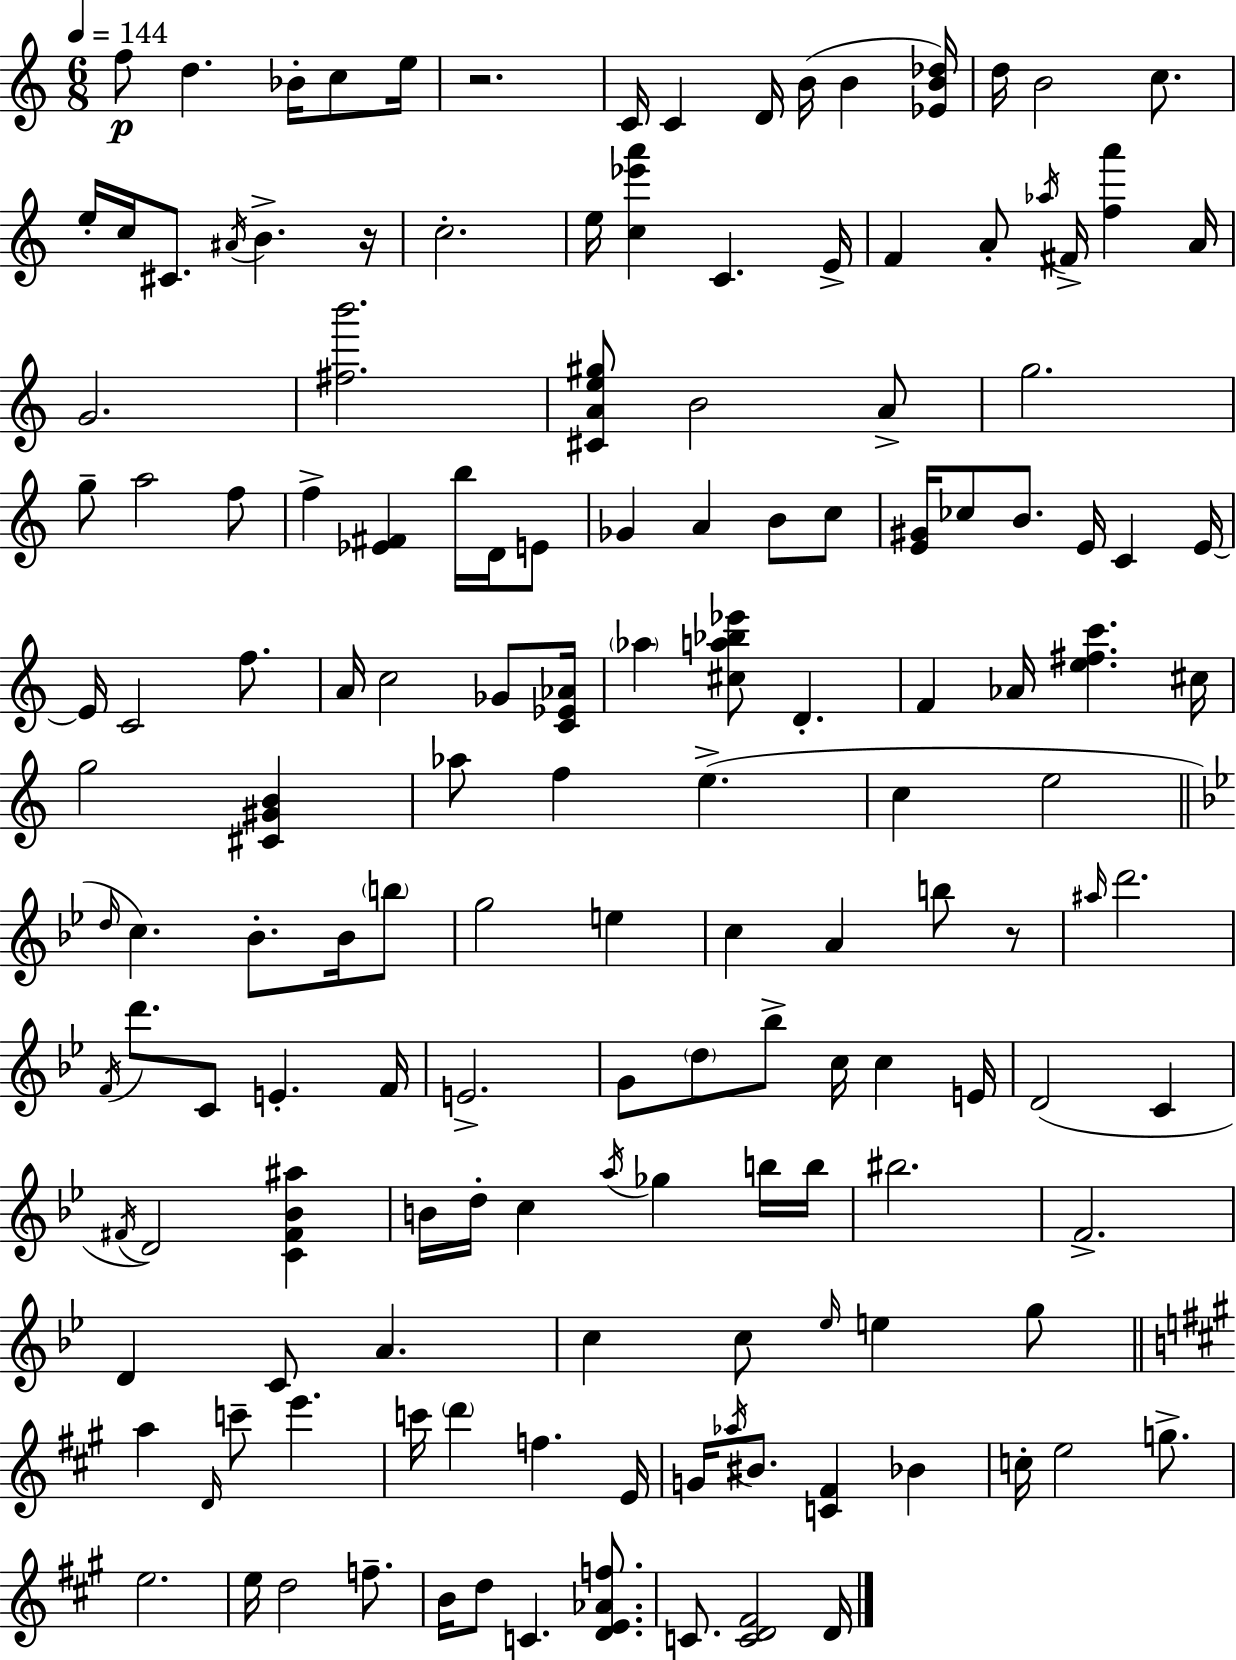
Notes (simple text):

F5/e D5/q. Bb4/s C5/e E5/s R/h. C4/s C4/q D4/s B4/s B4/q [Eb4,B4,Db5]/s D5/s B4/h C5/e. E5/s C5/s C#4/e. {A#4/s} B4/q. R/s C5/h. E5/s [C5,Eb6,A6]/q C4/q. E4/s F4/q A4/e {Ab5/s} F#4/s [F5,A6]/q A4/s G4/h. [F#5,B6]/h. [C#4,A4,E5,G#5]/e B4/h A4/e G5/h. G5/e A5/h F5/e F5/q [Eb4,F#4]/q B5/s D4/s E4/e Gb4/q A4/q B4/e C5/e [E4,G#4]/s Cb5/e B4/e. E4/s C4/q E4/s E4/s C4/h F5/e. A4/s C5/h Gb4/e [C4,Eb4,Ab4]/s Ab5/q [C#5,A5,Bb5,Eb6]/e D4/q. F4/q Ab4/s [E5,F#5,C6]/q. C#5/s G5/h [C#4,G#4,B4]/q Ab5/e F5/q E5/q. C5/q E5/h {D5/s} C5/q. Bb4/e. Bb4/s B5/e G5/h E5/q C5/q A4/q B5/e R/e {A#5/s} D6/h. {F4/s} D6/e. C4/e E4/q. F4/s E4/h. G4/e D5/e Bb5/e C5/s C5/q E4/s D4/h C4/q {F#4/s} D4/h [C4,F#4,Bb4,A#5]/q B4/s D5/s C5/q {A5/s} Gb5/q B5/s B5/s B#5/h. F4/h. D4/q C4/e A4/q. C5/q C5/e {Eb5/s} E5/q G5/e A5/q {D4/s} C6/e E6/q. C6/s D6/q F5/q. E4/s G4/s {Ab5/s} B#4/e. [C4,F#4]/q Bb4/q C5/s E5/h G5/e. E5/h. E5/s D5/h F5/e. B4/s D5/e C4/q. [D4,E4,Ab4,F5]/e. C4/e. [C4,D4,F#4]/h D4/s